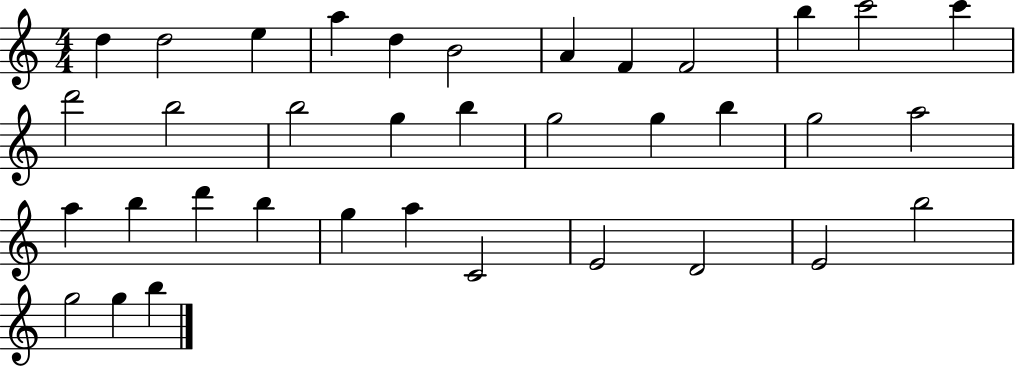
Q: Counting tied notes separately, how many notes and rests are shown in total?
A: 36